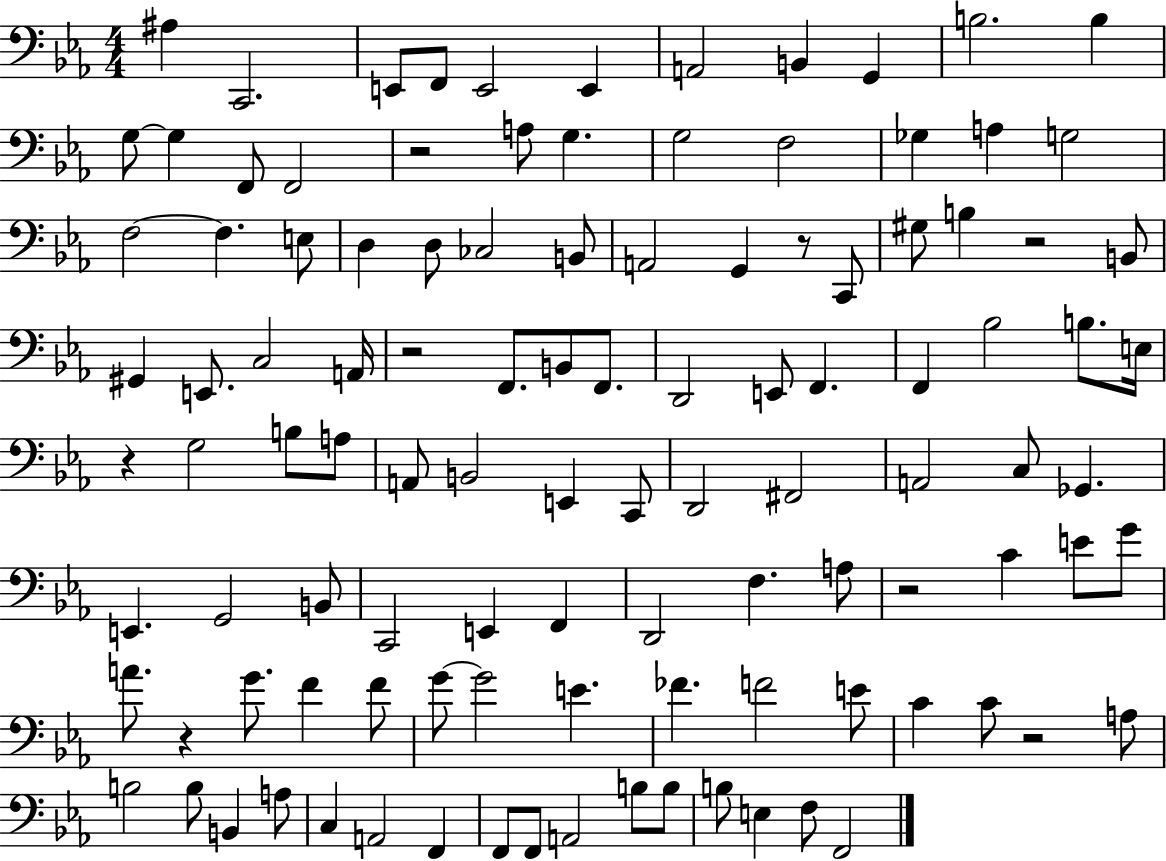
A#3/q C2/h. E2/e F2/e E2/h E2/q A2/h B2/q G2/q B3/h. B3/q G3/e G3/q F2/e F2/h R/h A3/e G3/q. G3/h F3/h Gb3/q A3/q G3/h F3/h F3/q. E3/e D3/q D3/e Cb3/h B2/e A2/h G2/q R/e C2/e G#3/e B3/q R/h B2/e G#2/q E2/e. C3/h A2/s R/h F2/e. B2/e F2/e. D2/h E2/e F2/q. F2/q Bb3/h B3/e. E3/s R/q G3/h B3/e A3/e A2/e B2/h E2/q C2/e D2/h F#2/h A2/h C3/e Gb2/q. E2/q. G2/h B2/e C2/h E2/q F2/q D2/h F3/q. A3/e R/h C4/q E4/e G4/e A4/e. R/q G4/e. F4/q F4/e G4/e G4/h E4/q. Fb4/q. F4/h E4/e C4/q C4/e R/h A3/e B3/h B3/e B2/q A3/e C3/q A2/h F2/q F2/e F2/e A2/h B3/e B3/e B3/e E3/q F3/e F2/h